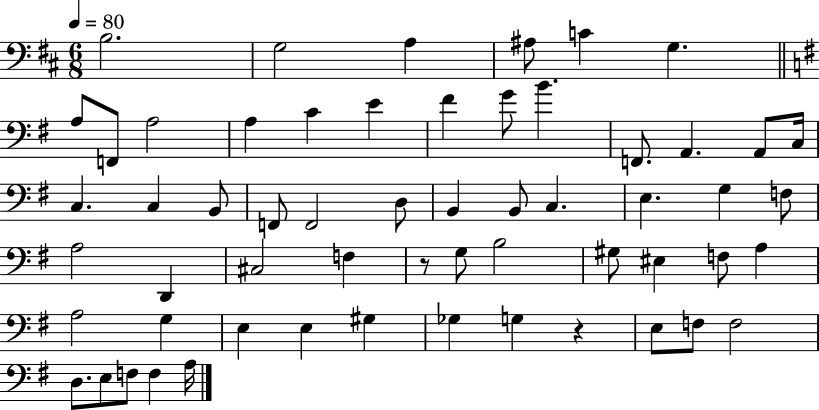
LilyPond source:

{
  \clef bass
  \numericTimeSignature
  \time 6/8
  \key d \major
  \tempo 4 = 80
  b2. | g2 a4 | ais8 c'4 g4. | \bar "||" \break \key g \major a8 f,8 a2 | a4 c'4 e'4 | fis'4 g'8 b'4. | f,8. a,4. a,8 c16 | \break c4. c4 b,8 | f,8 f,2 d8 | b,4 b,8 c4. | e4. g4 f8 | \break a2 d,4 | cis2 f4 | r8 g8 b2 | gis8 eis4 f8 a4 | \break a2 g4 | e4 e4 gis4 | ges4 g4 r4 | e8 f8 f2 | \break d8. e8 f8 f4 a16 | \bar "|."
}